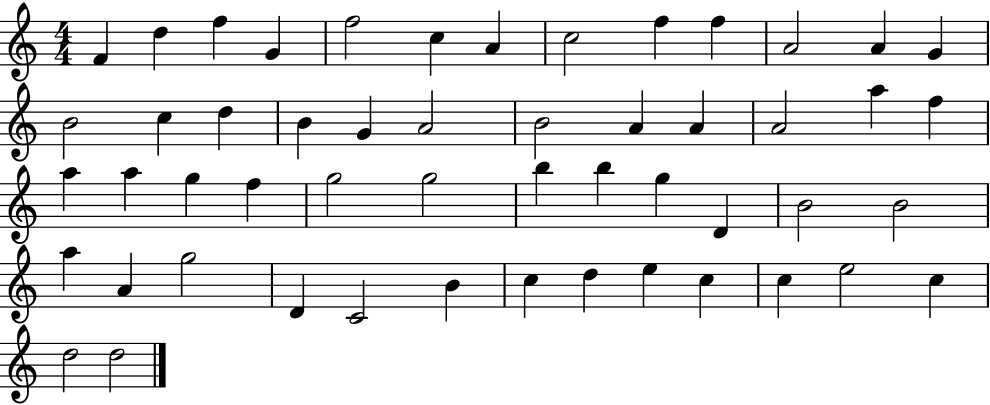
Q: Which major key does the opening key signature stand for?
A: C major